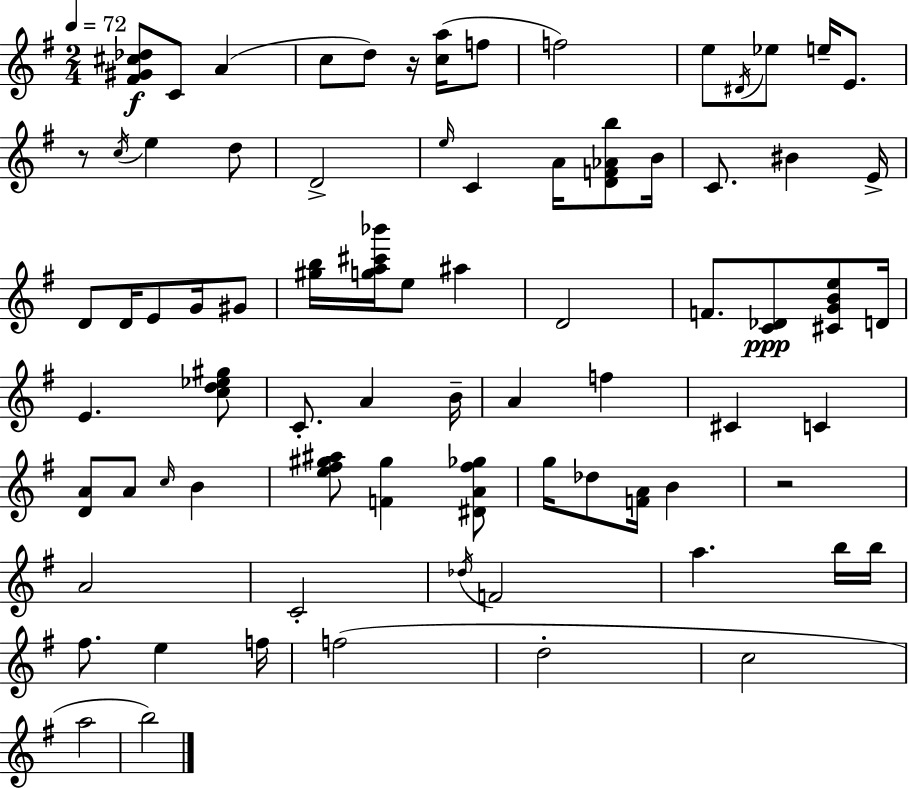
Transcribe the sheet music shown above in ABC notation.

X:1
T:
M:2/4
L:1/8
Q:1/4=72
K:Em
!f![F^G^c_d] =C (A2 | c d) z/2 ([ca]/2 =f | =f4) | e {/^D/2} _e !tenuto!=e/2 =E3/2 |
z {/c/2} e2 d | !accent!D4 | {e/2} C2 A/2 [D=F_Ab] B/2 | C3/2 ^B2 !accent!E/2 |
D D/2 E G/2 ^G | [^gb]/2 [=ga^c'_b']/2 e ^a2 | D4 | =F3/2 !ppp![C_D] [^CGBe] =D/2 |
E3 [cd_e^g] | .C3/2 A2 !tenuto!B/2 | A2 =f2 | ^C2 =C2 |
[DA] A {c/2} B2 | [ef^g^a] [=F^g]2 [^D=A^f_g] | g/2 _d [=FA]/2 B2 | z4 |
A4 | .C4 | {/_d/2} =F4 | a3 b/2 b/2 |
f3/2 e2 =f/2 | (=f4 | .d4 | c4 |
a4 | b4) |]